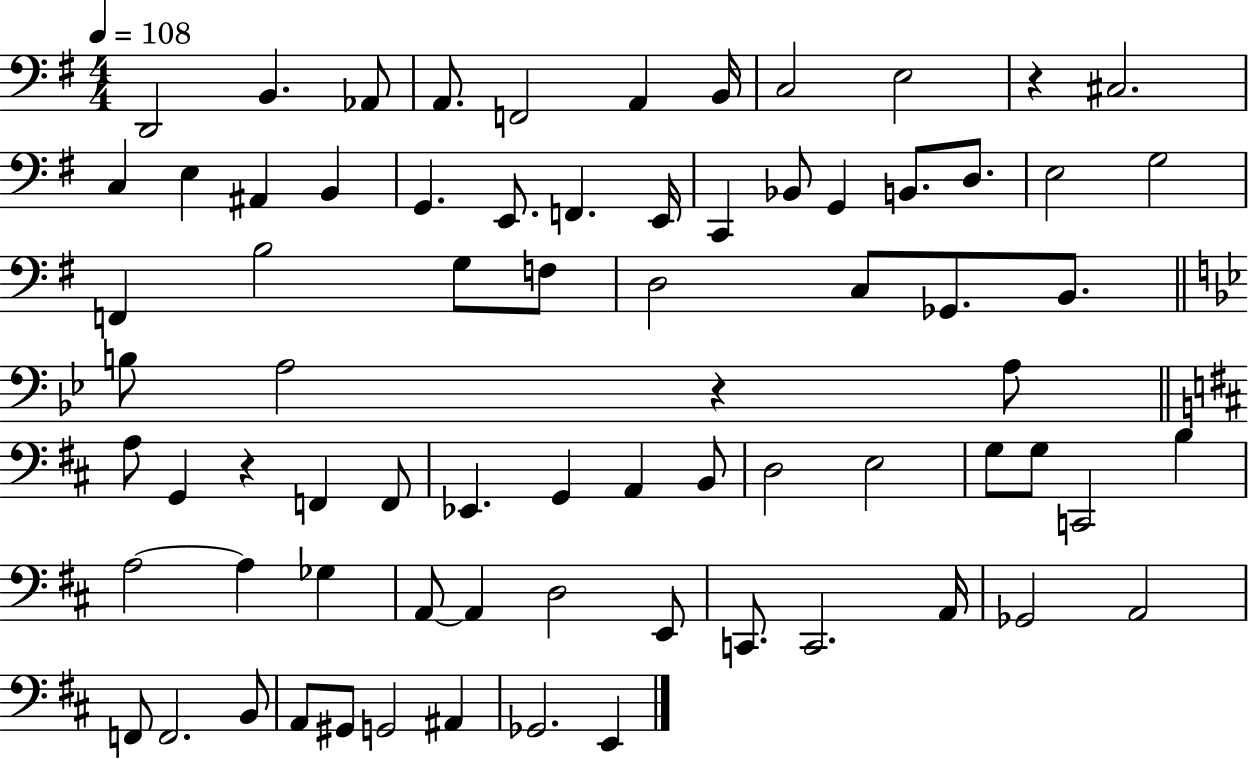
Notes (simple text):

D2/h B2/q. Ab2/e A2/e. F2/h A2/q B2/s C3/h E3/h R/q C#3/h. C3/q E3/q A#2/q B2/q G2/q. E2/e. F2/q. E2/s C2/q Bb2/e G2/q B2/e. D3/e. E3/h G3/h F2/q B3/h G3/e F3/e D3/h C3/e Gb2/e. B2/e. B3/e A3/h R/q A3/e A3/e G2/q R/q F2/q F2/e Eb2/q. G2/q A2/q B2/e D3/h E3/h G3/e G3/e C2/h B3/q A3/h A3/q Gb3/q A2/e A2/q D3/h E2/e C2/e. C2/h. A2/s Gb2/h A2/h F2/e F2/h. B2/e A2/e G#2/e G2/h A#2/q Gb2/h. E2/q